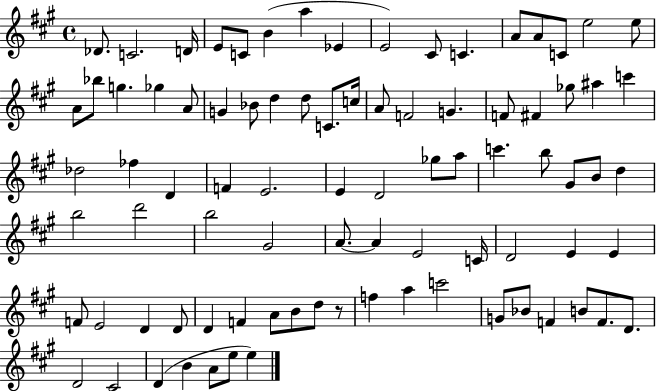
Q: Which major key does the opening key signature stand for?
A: A major